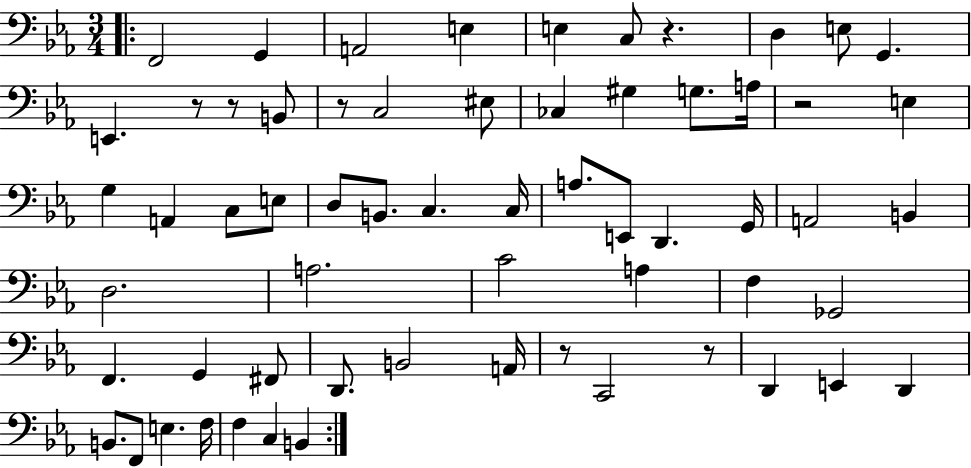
F2/h G2/q A2/h E3/q E3/q C3/e R/q. D3/q E3/e G2/q. E2/q. R/e R/e B2/e R/e C3/h E#3/e Cb3/q G#3/q G3/e. A3/s R/h E3/q G3/q A2/q C3/e E3/e D3/e B2/e. C3/q. C3/s A3/e. E2/e D2/q. G2/s A2/h B2/q D3/h. A3/h. C4/h A3/q F3/q Gb2/h F2/q. G2/q F#2/e D2/e. B2/h A2/s R/e C2/h R/e D2/q E2/q D2/q B2/e. F2/e E3/q. F3/s F3/q C3/q B2/q